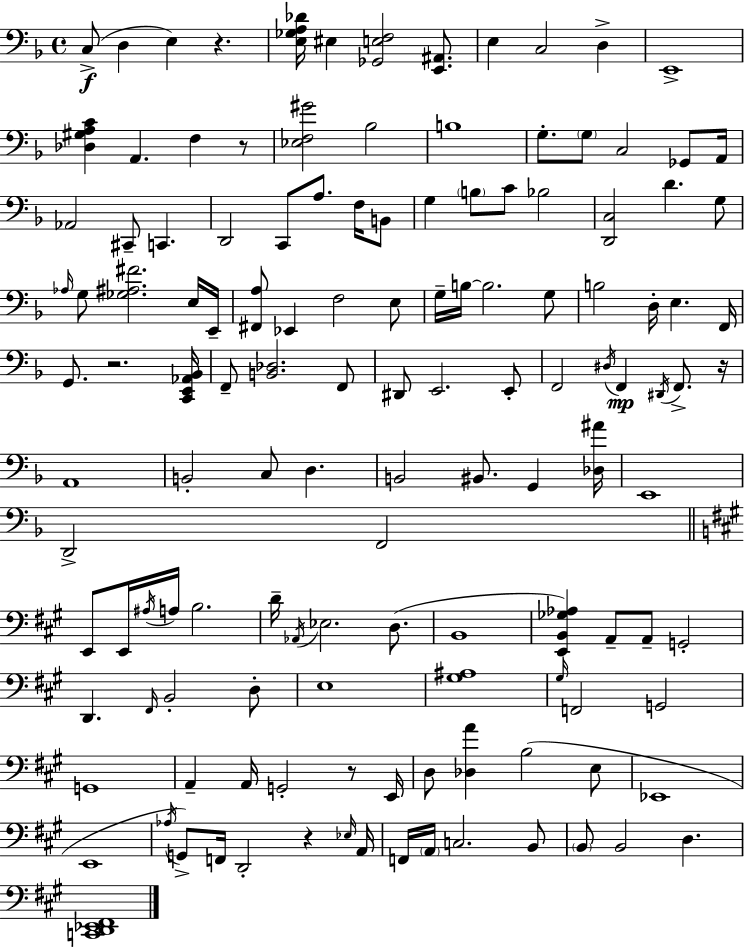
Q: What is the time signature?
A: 4/4